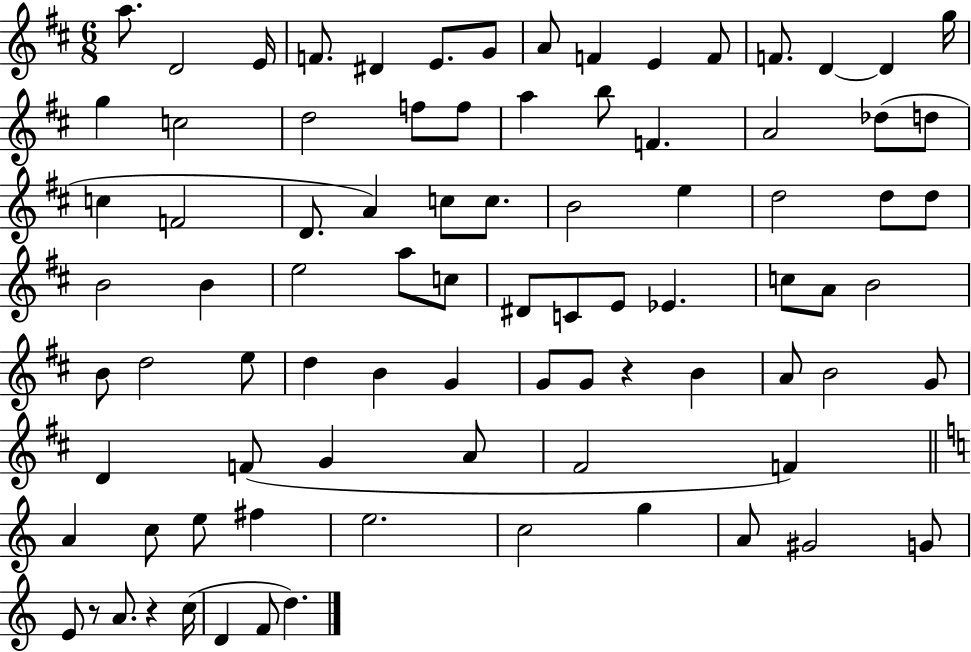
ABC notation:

X:1
T:
M:6/8
L:1/8
K:D
a3/2 D4 E/2 | =F3/2 ^D2 E3/2 G | A =F2 E2 =F | =F3/2 D2- D2 g/2 |
g2 =c4 | d4 =f =f | a2 b =F3 | A4 (_d =d |
=c2 =F4 | D3/2 A2) =c =c3/2 | B4 e2 | d4 d d |
B4 B2 | e4 a =c | ^D =C E _E3 | =c A B4 |
B d4 e | d2 B2 G2 | G G z2 B2 | A B4 G |
D2 (=F G2 A | F4 =F2) ||
K:Am
A2 c e ^f2 | e6 | c4 g2 | A ^G4 =G |
E z A3/2 z2 (c/2 | D2 F d3) |]